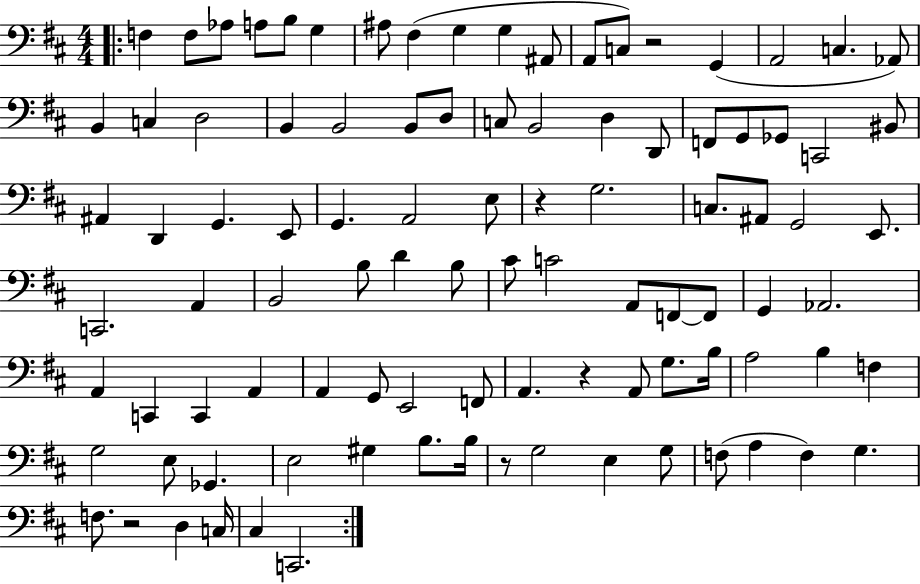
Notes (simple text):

F3/q F3/e Ab3/e A3/e B3/e G3/q A#3/e F#3/q G3/q G3/q A#2/e A2/e C3/e R/h G2/q A2/h C3/q. Ab2/e B2/q C3/q D3/h B2/q B2/h B2/e D3/e C3/e B2/h D3/q D2/e F2/e G2/e Gb2/e C2/h B#2/e A#2/q D2/q G2/q. E2/e G2/q. A2/h E3/e R/q G3/h. C3/e. A#2/e G2/h E2/e. C2/h. A2/q B2/h B3/e D4/q B3/e C#4/e C4/h A2/e F2/e F2/e G2/q Ab2/h. A2/q C2/q C2/q A2/q A2/q G2/e E2/h F2/e A2/q. R/q A2/e G3/e. B3/s A3/h B3/q F3/q G3/h E3/e Gb2/q. E3/h G#3/q B3/e. B3/s R/e G3/h E3/q G3/e F3/e A3/q F3/q G3/q. F3/e. R/h D3/q C3/s C#3/q C2/h.